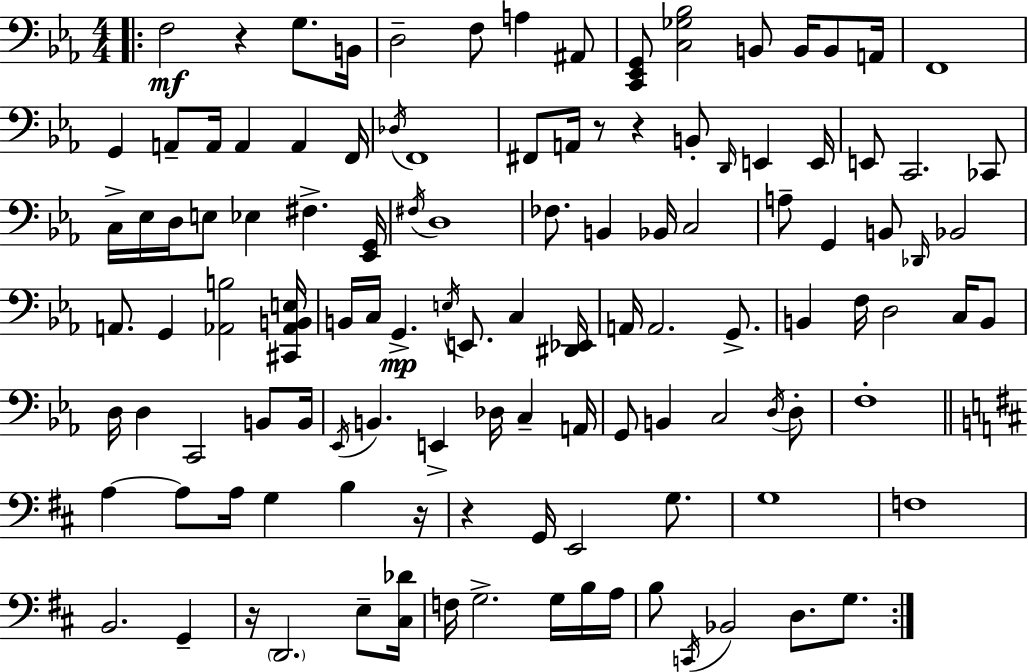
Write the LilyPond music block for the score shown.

{
  \clef bass
  \numericTimeSignature
  \time 4/4
  \key c \minor
  \repeat volta 2 { \bar ".|:" f2\mf r4 g8. b,16 | d2-- f8 a4 ais,8 | <c, ees, g,>8 <c ges bes>2 b,8 b,16 b,8 a,16 | f,1 | \break g,4 a,8-- a,16 a,4 a,4 f,16 | \acciaccatura { des16 } f,1 | fis,8 a,16 r8 r4 b,8-. \grace { d,16 } e,4 e,16 | e,8 c,2. ces,8 | \break c16-> ees16 d16 e8 ees4 fis4.-> <ees, g,>16 | \acciaccatura { fis16 } d1 | fes8. b,4 bes,16 c2 | a8-- g,4 b,8 \grace { des,16 } bes,2 | \break a,8. g,4 <aes, b>2 <cis, aes, b, e>16 | b,16 c16 g,4.->\mp \acciaccatura { e16 } e,8. c4 <dis, ees,>16 | a,16 a,2. g,8.-> | b,4 f16 d2 c16 b,8 | \break d16 d4 c,2 b,8 b,16 | \acciaccatura { ees,16 } b,4. e,4-> des16 c4-- a,16 | g,8 b,4 c2 \acciaccatura { d16 } d8-. | f1-. | \break \bar "||" \break \key d \major a4~ a8 a16 g4 b4 r16 | r4 g,16 e,2 g8. | g1 | f1 | \break b,2. g,4-- | r16 \parenthesize d,2. e8-- <cis des'>16 | f16 g2.-> g16 b16 a16 | b8 \acciaccatura { c,16 } bes,2 d8. g8. | \break }
}